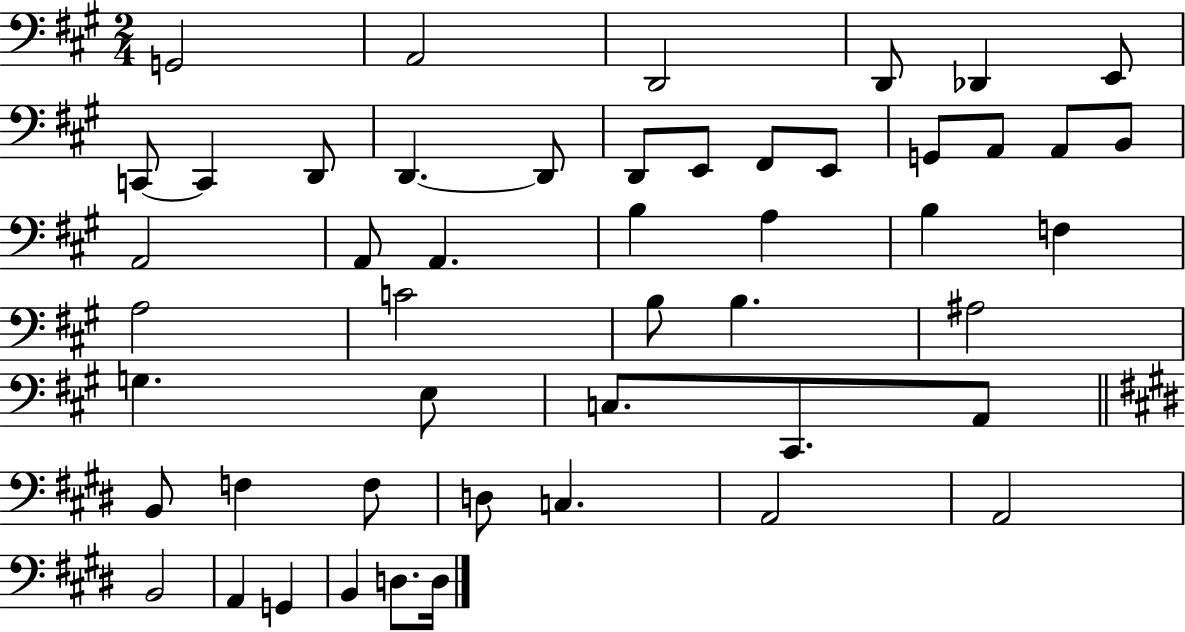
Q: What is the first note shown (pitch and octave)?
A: G2